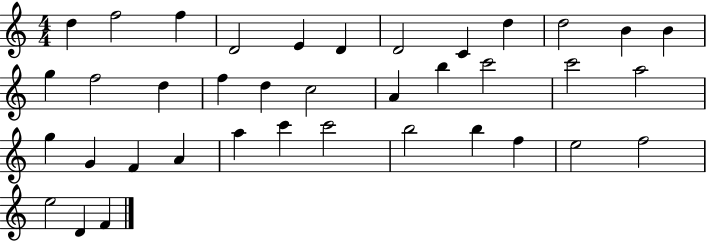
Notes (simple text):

D5/q F5/h F5/q D4/h E4/q D4/q D4/h C4/q D5/q D5/h B4/q B4/q G5/q F5/h D5/q F5/q D5/q C5/h A4/q B5/q C6/h C6/h A5/h G5/q G4/q F4/q A4/q A5/q C6/q C6/h B5/h B5/q F5/q E5/h F5/h E5/h D4/q F4/q